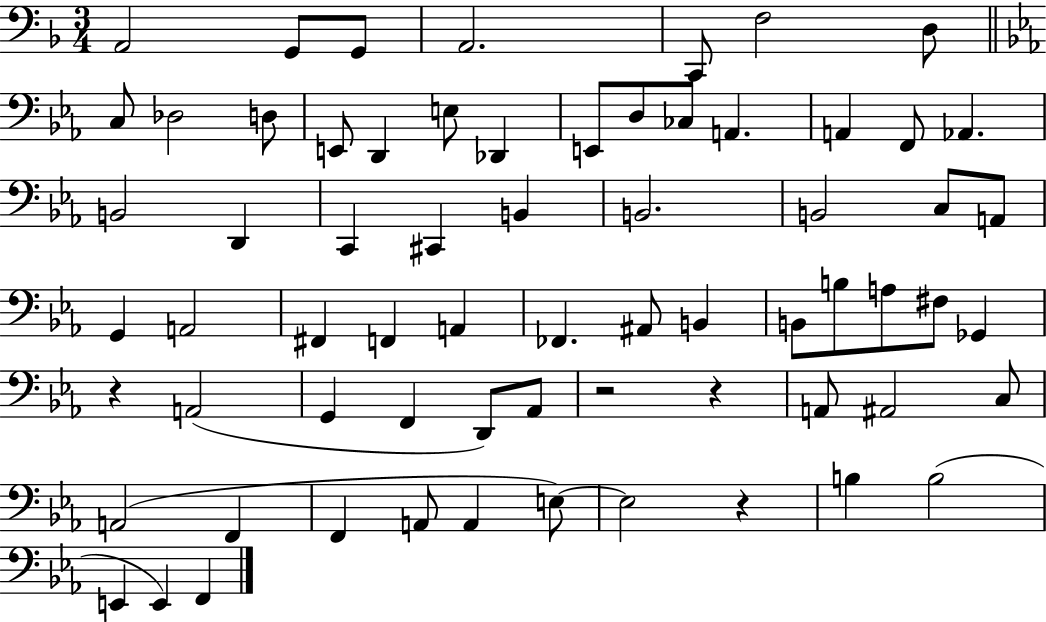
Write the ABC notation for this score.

X:1
T:
M:3/4
L:1/8
K:F clef=bass
A,,4 G,, G,, | A,,6 | C,, F,4 D, ||
K:Cm clef=bass
C, _D,4 =D, | =E,, D,,2 =E, _D,,2 | =E,, D, _C, =A,,3 | =A,,2 F,, _A,,3 |
=B,,4 D,,2 | C,,2 ^C,,2 =B,,2 | =B,,6 | =B,,4 C, =A,, |
G,,2 =A,,4 | ^F,,2 =F,,2 =A,,2 | _F,,3 ^A,, =B,,2 | =B,, =B, =A, ^F, _G,,2 |
z2 (=A,,4 | G,,2 F,,2 D,,) A,, | z4 z2 | =A,, ^A,,4 C, |
(=A,,4 F,,2 | F,,2 =A,, =A,,2 =E,-) | =E,4 z2 | =B,2 (=B,4 |
=E,,2 =E,,2) F,,2 |]